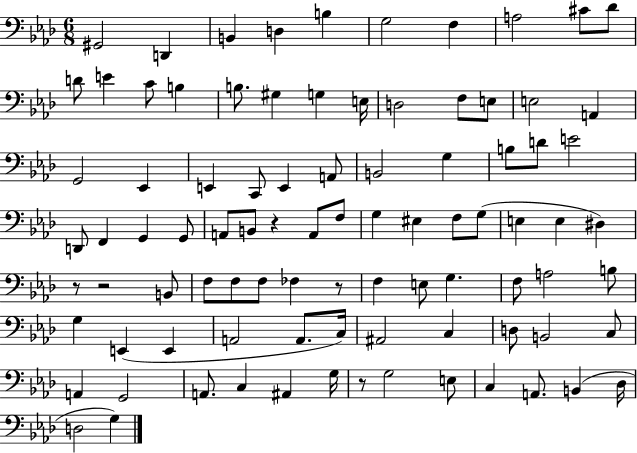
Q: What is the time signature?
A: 6/8